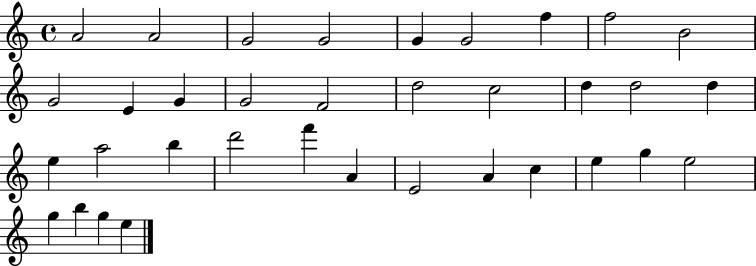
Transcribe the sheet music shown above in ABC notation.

X:1
T:
M:C
L:1/8
K:C
A4 A4 | G4 G4 | G2 G4 f2 | f4 B4 |
G4 E2 G2 | G4 F4 | d4 c4 | d2 d4 d2 |
e2 a4 b2 | d'4 f'2 A2 | E4 A2 c2 | e2 g2 e4 |
g2 b2 g2 e2 |]